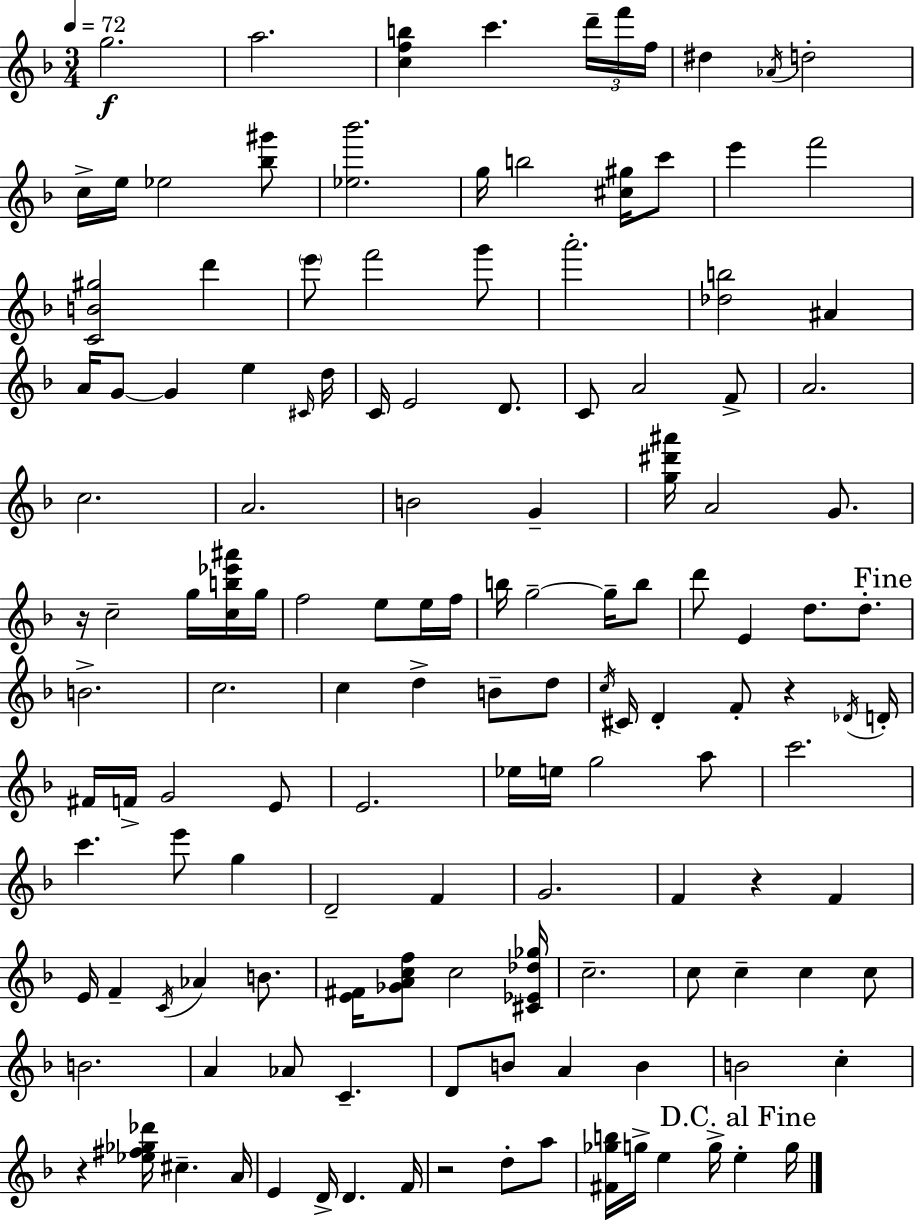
{
  \clef treble
  \numericTimeSignature
  \time 3/4
  \key f \major
  \tempo 4 = 72
  g''2.\f | a''2. | <c'' f'' b''>4 c'''4. \tuplet 3/2 { d'''16-- f'''16 f''16 } | dis''4 \acciaccatura { aes'16 } d''2-. | \break c''16-> e''16 ees''2 <bes'' gis'''>8 | <ees'' bes'''>2. | g''16 b''2 <cis'' gis''>16 c'''8 | e'''4 f'''2 | \break <c' b' gis''>2 d'''4 | \parenthesize e'''8 f'''2 g'''8 | a'''2.-. | <des'' b''>2 ais'4 | \break a'16 g'8~ g'4 e''4 \grace { cis'16 } d''16 | c'16 e'2 d'8. | c'8 a'2 f'8-> | a'2. | \break c''2. | a'2. | b'2 g'4-- | <g'' dis''' ais'''>16 a'2 g'8. | \break r16 c''2-- g''16 <c'' b'' ees''' ais'''>16 g''16 | f''2 e''8 e''16 f''16 | b''16 g''2--~ g''16-- b''8 | d'''8 e'4 d''8. d''8.-. | \break \once \override Score.RehearsalMark.break-visibility = #begin-of-line-invisible \once \override Score.RehearsalMark.self-alignment-X = #RIGHT \mark "Fine" b'2.-> | c''2. | c''4 d''4-> b'8-- d''8 | \acciaccatura { c''16 } cis'16 d'4-. f'8-. r4 \acciaccatura { des'16 } d'16-. | \break fis'16 f'16-> g'2 e'8 | e'2. | ees''16 e''16 g''2 a''8 | c'''2. | \break c'''4. e'''8 g''4 | d'2-- f'4 | g'2. | f'4 r4 f'4 | \break e'16 f'4-- \acciaccatura { c'16 } aes'4 b'8. | <e' fis'>16 <ges' a' c'' f''>8 c''2 <cis' ees' des'' ges''>16 | c''2.-- | c''8 c''4-- c''4 c''8 | \break b'2. | a'4 aes'8 c'4.-- | d'8 b'8 a'4 b'4 | b'2 c''4-. | \break r4 <ees'' fis'' ges'' des'''>16 cis''4.-- a'16 | e'4 d'16-> d'4. f'16 | r2 d''8-. a''8 | <fis' ges'' b''>16 g''16-> e''4 g''16-> e''4-. g''16 | \break \once \override Score.RehearsalMark.break-visibility = #begin-of-line-invisible \once \override Score.RehearsalMark.self-alignment-X = #RIGHT \mark "D.C. al Fine" \bar "|."
}